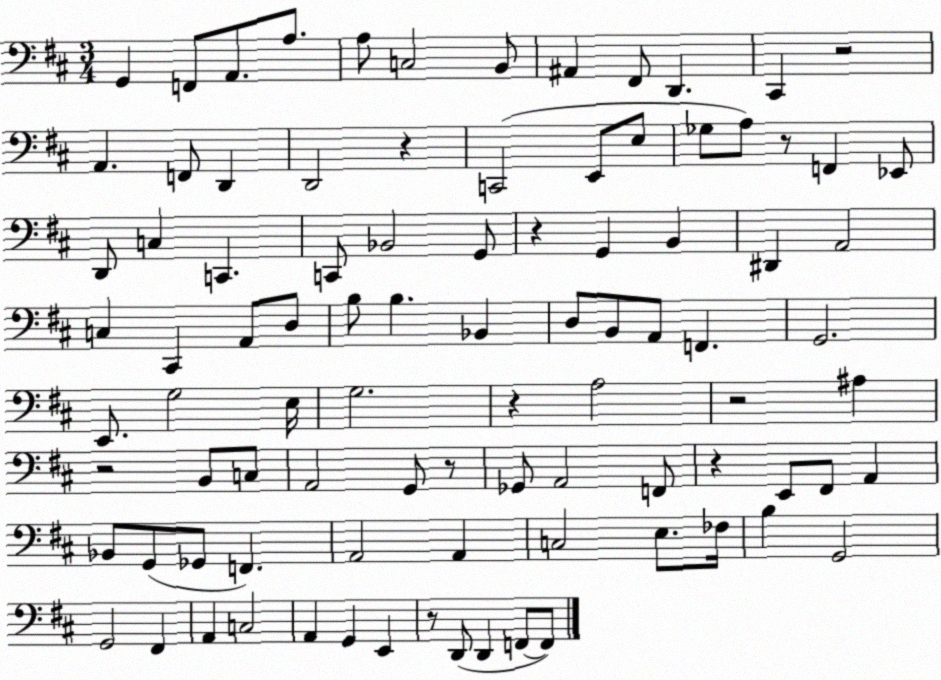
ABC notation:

X:1
T:
M:3/4
L:1/8
K:D clef=bass
G,,2 =F,, A,,3/2 A,3/2 | A, =C,4 B,, | ^A,,2 F,, D,,3 | C,,2 z4 |
A,,3 =F,, D,,2 | D,,4 z2 | (=C,,4 E,, E, | _G, A,) z =F,,2 _E,, |
D,, =C,2 =C,,3 | =C,, _B,,4 G,, | z2 G,,2 B,,2 | ^D,,2 A,,4 |
=C,2 ^C,,2 A,, D, | B, B,3 _B,,2 | D, B,, A,, =F,,3 | G,,6 |
E,,3/2 G,4 E,/2 | G,6 | z2 A,4 | z4 ^A,2 |
z4 B,, =C, | A,,4 G,, z | _G,, A,,4 =F,, | z2 E,, F,, A,,2 |
_B,, (G,, _G,, =F,,3) | A,,4 A,,2 | =C,4 E,3/2 _F,/2 | B,2 G,,4 |
G,,4 F,,2 | A,,2 =C,4 | A,,2 G,,2 E,,2 | z (D,, D,,2 =F,,- =F,,) |]